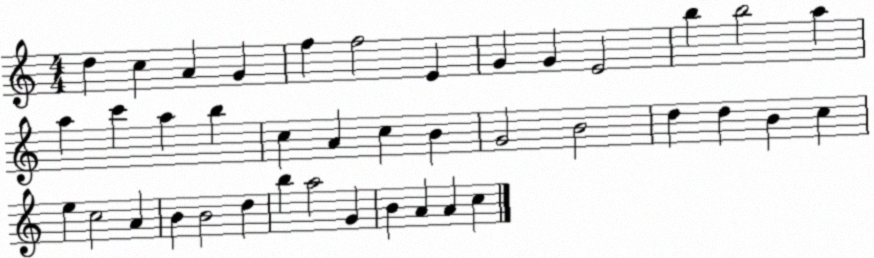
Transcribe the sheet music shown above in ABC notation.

X:1
T:
M:4/4
L:1/8
K:C
d2 c2 A2 G2 | f2 f4 E2 | G2 G2 E4 | b2 b4 a2 |
a2 c'2 a2 b2 | c2 A2 c2 B2 | G4 B4 | d2 d2 B2 c2 |
e2 c4 A2 | B2 B4 d2 | b2 a4 G2 | B2 A2 A2 c2 |]